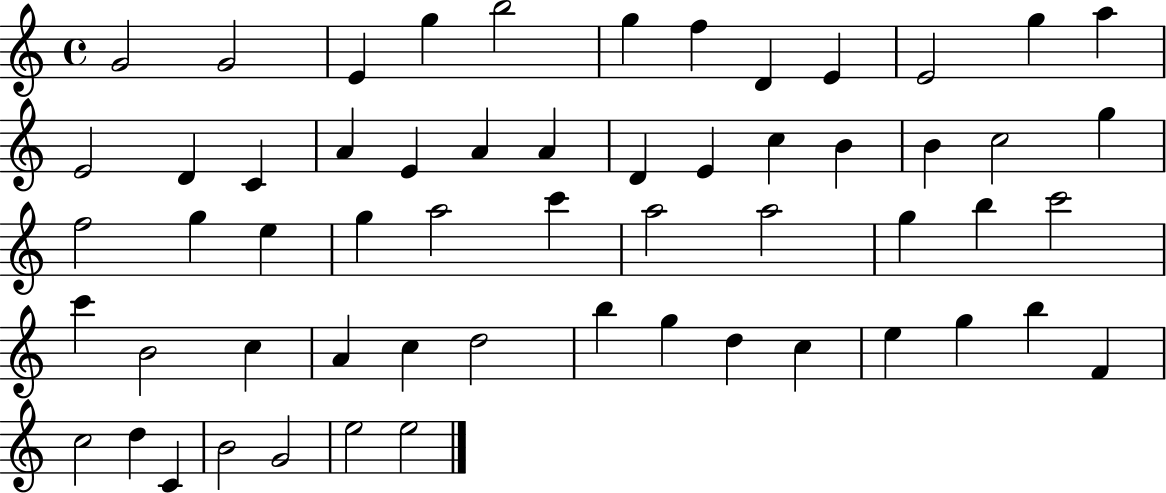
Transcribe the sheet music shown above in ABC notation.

X:1
T:
M:C
L:1/8
K:C
G4 G4 | E2 g2 b4 | g2 f2 D2 E2 | E4 g2 a2 |
E4 D2 C2 | A2 E2 A2 A2 | D2 E2 c2 B2 | B2 c4 g2 |
f4 g2 e2 | g2 a4 c'2 | a4 a4 | g2 b2 c'4 |
c'2 B4 c2 | A2 c2 d4 | b2 g2 d2 c2 | e2 g2 b2 F2 |
c4 d2 C2 | B4 G4 | e4 e4 |]